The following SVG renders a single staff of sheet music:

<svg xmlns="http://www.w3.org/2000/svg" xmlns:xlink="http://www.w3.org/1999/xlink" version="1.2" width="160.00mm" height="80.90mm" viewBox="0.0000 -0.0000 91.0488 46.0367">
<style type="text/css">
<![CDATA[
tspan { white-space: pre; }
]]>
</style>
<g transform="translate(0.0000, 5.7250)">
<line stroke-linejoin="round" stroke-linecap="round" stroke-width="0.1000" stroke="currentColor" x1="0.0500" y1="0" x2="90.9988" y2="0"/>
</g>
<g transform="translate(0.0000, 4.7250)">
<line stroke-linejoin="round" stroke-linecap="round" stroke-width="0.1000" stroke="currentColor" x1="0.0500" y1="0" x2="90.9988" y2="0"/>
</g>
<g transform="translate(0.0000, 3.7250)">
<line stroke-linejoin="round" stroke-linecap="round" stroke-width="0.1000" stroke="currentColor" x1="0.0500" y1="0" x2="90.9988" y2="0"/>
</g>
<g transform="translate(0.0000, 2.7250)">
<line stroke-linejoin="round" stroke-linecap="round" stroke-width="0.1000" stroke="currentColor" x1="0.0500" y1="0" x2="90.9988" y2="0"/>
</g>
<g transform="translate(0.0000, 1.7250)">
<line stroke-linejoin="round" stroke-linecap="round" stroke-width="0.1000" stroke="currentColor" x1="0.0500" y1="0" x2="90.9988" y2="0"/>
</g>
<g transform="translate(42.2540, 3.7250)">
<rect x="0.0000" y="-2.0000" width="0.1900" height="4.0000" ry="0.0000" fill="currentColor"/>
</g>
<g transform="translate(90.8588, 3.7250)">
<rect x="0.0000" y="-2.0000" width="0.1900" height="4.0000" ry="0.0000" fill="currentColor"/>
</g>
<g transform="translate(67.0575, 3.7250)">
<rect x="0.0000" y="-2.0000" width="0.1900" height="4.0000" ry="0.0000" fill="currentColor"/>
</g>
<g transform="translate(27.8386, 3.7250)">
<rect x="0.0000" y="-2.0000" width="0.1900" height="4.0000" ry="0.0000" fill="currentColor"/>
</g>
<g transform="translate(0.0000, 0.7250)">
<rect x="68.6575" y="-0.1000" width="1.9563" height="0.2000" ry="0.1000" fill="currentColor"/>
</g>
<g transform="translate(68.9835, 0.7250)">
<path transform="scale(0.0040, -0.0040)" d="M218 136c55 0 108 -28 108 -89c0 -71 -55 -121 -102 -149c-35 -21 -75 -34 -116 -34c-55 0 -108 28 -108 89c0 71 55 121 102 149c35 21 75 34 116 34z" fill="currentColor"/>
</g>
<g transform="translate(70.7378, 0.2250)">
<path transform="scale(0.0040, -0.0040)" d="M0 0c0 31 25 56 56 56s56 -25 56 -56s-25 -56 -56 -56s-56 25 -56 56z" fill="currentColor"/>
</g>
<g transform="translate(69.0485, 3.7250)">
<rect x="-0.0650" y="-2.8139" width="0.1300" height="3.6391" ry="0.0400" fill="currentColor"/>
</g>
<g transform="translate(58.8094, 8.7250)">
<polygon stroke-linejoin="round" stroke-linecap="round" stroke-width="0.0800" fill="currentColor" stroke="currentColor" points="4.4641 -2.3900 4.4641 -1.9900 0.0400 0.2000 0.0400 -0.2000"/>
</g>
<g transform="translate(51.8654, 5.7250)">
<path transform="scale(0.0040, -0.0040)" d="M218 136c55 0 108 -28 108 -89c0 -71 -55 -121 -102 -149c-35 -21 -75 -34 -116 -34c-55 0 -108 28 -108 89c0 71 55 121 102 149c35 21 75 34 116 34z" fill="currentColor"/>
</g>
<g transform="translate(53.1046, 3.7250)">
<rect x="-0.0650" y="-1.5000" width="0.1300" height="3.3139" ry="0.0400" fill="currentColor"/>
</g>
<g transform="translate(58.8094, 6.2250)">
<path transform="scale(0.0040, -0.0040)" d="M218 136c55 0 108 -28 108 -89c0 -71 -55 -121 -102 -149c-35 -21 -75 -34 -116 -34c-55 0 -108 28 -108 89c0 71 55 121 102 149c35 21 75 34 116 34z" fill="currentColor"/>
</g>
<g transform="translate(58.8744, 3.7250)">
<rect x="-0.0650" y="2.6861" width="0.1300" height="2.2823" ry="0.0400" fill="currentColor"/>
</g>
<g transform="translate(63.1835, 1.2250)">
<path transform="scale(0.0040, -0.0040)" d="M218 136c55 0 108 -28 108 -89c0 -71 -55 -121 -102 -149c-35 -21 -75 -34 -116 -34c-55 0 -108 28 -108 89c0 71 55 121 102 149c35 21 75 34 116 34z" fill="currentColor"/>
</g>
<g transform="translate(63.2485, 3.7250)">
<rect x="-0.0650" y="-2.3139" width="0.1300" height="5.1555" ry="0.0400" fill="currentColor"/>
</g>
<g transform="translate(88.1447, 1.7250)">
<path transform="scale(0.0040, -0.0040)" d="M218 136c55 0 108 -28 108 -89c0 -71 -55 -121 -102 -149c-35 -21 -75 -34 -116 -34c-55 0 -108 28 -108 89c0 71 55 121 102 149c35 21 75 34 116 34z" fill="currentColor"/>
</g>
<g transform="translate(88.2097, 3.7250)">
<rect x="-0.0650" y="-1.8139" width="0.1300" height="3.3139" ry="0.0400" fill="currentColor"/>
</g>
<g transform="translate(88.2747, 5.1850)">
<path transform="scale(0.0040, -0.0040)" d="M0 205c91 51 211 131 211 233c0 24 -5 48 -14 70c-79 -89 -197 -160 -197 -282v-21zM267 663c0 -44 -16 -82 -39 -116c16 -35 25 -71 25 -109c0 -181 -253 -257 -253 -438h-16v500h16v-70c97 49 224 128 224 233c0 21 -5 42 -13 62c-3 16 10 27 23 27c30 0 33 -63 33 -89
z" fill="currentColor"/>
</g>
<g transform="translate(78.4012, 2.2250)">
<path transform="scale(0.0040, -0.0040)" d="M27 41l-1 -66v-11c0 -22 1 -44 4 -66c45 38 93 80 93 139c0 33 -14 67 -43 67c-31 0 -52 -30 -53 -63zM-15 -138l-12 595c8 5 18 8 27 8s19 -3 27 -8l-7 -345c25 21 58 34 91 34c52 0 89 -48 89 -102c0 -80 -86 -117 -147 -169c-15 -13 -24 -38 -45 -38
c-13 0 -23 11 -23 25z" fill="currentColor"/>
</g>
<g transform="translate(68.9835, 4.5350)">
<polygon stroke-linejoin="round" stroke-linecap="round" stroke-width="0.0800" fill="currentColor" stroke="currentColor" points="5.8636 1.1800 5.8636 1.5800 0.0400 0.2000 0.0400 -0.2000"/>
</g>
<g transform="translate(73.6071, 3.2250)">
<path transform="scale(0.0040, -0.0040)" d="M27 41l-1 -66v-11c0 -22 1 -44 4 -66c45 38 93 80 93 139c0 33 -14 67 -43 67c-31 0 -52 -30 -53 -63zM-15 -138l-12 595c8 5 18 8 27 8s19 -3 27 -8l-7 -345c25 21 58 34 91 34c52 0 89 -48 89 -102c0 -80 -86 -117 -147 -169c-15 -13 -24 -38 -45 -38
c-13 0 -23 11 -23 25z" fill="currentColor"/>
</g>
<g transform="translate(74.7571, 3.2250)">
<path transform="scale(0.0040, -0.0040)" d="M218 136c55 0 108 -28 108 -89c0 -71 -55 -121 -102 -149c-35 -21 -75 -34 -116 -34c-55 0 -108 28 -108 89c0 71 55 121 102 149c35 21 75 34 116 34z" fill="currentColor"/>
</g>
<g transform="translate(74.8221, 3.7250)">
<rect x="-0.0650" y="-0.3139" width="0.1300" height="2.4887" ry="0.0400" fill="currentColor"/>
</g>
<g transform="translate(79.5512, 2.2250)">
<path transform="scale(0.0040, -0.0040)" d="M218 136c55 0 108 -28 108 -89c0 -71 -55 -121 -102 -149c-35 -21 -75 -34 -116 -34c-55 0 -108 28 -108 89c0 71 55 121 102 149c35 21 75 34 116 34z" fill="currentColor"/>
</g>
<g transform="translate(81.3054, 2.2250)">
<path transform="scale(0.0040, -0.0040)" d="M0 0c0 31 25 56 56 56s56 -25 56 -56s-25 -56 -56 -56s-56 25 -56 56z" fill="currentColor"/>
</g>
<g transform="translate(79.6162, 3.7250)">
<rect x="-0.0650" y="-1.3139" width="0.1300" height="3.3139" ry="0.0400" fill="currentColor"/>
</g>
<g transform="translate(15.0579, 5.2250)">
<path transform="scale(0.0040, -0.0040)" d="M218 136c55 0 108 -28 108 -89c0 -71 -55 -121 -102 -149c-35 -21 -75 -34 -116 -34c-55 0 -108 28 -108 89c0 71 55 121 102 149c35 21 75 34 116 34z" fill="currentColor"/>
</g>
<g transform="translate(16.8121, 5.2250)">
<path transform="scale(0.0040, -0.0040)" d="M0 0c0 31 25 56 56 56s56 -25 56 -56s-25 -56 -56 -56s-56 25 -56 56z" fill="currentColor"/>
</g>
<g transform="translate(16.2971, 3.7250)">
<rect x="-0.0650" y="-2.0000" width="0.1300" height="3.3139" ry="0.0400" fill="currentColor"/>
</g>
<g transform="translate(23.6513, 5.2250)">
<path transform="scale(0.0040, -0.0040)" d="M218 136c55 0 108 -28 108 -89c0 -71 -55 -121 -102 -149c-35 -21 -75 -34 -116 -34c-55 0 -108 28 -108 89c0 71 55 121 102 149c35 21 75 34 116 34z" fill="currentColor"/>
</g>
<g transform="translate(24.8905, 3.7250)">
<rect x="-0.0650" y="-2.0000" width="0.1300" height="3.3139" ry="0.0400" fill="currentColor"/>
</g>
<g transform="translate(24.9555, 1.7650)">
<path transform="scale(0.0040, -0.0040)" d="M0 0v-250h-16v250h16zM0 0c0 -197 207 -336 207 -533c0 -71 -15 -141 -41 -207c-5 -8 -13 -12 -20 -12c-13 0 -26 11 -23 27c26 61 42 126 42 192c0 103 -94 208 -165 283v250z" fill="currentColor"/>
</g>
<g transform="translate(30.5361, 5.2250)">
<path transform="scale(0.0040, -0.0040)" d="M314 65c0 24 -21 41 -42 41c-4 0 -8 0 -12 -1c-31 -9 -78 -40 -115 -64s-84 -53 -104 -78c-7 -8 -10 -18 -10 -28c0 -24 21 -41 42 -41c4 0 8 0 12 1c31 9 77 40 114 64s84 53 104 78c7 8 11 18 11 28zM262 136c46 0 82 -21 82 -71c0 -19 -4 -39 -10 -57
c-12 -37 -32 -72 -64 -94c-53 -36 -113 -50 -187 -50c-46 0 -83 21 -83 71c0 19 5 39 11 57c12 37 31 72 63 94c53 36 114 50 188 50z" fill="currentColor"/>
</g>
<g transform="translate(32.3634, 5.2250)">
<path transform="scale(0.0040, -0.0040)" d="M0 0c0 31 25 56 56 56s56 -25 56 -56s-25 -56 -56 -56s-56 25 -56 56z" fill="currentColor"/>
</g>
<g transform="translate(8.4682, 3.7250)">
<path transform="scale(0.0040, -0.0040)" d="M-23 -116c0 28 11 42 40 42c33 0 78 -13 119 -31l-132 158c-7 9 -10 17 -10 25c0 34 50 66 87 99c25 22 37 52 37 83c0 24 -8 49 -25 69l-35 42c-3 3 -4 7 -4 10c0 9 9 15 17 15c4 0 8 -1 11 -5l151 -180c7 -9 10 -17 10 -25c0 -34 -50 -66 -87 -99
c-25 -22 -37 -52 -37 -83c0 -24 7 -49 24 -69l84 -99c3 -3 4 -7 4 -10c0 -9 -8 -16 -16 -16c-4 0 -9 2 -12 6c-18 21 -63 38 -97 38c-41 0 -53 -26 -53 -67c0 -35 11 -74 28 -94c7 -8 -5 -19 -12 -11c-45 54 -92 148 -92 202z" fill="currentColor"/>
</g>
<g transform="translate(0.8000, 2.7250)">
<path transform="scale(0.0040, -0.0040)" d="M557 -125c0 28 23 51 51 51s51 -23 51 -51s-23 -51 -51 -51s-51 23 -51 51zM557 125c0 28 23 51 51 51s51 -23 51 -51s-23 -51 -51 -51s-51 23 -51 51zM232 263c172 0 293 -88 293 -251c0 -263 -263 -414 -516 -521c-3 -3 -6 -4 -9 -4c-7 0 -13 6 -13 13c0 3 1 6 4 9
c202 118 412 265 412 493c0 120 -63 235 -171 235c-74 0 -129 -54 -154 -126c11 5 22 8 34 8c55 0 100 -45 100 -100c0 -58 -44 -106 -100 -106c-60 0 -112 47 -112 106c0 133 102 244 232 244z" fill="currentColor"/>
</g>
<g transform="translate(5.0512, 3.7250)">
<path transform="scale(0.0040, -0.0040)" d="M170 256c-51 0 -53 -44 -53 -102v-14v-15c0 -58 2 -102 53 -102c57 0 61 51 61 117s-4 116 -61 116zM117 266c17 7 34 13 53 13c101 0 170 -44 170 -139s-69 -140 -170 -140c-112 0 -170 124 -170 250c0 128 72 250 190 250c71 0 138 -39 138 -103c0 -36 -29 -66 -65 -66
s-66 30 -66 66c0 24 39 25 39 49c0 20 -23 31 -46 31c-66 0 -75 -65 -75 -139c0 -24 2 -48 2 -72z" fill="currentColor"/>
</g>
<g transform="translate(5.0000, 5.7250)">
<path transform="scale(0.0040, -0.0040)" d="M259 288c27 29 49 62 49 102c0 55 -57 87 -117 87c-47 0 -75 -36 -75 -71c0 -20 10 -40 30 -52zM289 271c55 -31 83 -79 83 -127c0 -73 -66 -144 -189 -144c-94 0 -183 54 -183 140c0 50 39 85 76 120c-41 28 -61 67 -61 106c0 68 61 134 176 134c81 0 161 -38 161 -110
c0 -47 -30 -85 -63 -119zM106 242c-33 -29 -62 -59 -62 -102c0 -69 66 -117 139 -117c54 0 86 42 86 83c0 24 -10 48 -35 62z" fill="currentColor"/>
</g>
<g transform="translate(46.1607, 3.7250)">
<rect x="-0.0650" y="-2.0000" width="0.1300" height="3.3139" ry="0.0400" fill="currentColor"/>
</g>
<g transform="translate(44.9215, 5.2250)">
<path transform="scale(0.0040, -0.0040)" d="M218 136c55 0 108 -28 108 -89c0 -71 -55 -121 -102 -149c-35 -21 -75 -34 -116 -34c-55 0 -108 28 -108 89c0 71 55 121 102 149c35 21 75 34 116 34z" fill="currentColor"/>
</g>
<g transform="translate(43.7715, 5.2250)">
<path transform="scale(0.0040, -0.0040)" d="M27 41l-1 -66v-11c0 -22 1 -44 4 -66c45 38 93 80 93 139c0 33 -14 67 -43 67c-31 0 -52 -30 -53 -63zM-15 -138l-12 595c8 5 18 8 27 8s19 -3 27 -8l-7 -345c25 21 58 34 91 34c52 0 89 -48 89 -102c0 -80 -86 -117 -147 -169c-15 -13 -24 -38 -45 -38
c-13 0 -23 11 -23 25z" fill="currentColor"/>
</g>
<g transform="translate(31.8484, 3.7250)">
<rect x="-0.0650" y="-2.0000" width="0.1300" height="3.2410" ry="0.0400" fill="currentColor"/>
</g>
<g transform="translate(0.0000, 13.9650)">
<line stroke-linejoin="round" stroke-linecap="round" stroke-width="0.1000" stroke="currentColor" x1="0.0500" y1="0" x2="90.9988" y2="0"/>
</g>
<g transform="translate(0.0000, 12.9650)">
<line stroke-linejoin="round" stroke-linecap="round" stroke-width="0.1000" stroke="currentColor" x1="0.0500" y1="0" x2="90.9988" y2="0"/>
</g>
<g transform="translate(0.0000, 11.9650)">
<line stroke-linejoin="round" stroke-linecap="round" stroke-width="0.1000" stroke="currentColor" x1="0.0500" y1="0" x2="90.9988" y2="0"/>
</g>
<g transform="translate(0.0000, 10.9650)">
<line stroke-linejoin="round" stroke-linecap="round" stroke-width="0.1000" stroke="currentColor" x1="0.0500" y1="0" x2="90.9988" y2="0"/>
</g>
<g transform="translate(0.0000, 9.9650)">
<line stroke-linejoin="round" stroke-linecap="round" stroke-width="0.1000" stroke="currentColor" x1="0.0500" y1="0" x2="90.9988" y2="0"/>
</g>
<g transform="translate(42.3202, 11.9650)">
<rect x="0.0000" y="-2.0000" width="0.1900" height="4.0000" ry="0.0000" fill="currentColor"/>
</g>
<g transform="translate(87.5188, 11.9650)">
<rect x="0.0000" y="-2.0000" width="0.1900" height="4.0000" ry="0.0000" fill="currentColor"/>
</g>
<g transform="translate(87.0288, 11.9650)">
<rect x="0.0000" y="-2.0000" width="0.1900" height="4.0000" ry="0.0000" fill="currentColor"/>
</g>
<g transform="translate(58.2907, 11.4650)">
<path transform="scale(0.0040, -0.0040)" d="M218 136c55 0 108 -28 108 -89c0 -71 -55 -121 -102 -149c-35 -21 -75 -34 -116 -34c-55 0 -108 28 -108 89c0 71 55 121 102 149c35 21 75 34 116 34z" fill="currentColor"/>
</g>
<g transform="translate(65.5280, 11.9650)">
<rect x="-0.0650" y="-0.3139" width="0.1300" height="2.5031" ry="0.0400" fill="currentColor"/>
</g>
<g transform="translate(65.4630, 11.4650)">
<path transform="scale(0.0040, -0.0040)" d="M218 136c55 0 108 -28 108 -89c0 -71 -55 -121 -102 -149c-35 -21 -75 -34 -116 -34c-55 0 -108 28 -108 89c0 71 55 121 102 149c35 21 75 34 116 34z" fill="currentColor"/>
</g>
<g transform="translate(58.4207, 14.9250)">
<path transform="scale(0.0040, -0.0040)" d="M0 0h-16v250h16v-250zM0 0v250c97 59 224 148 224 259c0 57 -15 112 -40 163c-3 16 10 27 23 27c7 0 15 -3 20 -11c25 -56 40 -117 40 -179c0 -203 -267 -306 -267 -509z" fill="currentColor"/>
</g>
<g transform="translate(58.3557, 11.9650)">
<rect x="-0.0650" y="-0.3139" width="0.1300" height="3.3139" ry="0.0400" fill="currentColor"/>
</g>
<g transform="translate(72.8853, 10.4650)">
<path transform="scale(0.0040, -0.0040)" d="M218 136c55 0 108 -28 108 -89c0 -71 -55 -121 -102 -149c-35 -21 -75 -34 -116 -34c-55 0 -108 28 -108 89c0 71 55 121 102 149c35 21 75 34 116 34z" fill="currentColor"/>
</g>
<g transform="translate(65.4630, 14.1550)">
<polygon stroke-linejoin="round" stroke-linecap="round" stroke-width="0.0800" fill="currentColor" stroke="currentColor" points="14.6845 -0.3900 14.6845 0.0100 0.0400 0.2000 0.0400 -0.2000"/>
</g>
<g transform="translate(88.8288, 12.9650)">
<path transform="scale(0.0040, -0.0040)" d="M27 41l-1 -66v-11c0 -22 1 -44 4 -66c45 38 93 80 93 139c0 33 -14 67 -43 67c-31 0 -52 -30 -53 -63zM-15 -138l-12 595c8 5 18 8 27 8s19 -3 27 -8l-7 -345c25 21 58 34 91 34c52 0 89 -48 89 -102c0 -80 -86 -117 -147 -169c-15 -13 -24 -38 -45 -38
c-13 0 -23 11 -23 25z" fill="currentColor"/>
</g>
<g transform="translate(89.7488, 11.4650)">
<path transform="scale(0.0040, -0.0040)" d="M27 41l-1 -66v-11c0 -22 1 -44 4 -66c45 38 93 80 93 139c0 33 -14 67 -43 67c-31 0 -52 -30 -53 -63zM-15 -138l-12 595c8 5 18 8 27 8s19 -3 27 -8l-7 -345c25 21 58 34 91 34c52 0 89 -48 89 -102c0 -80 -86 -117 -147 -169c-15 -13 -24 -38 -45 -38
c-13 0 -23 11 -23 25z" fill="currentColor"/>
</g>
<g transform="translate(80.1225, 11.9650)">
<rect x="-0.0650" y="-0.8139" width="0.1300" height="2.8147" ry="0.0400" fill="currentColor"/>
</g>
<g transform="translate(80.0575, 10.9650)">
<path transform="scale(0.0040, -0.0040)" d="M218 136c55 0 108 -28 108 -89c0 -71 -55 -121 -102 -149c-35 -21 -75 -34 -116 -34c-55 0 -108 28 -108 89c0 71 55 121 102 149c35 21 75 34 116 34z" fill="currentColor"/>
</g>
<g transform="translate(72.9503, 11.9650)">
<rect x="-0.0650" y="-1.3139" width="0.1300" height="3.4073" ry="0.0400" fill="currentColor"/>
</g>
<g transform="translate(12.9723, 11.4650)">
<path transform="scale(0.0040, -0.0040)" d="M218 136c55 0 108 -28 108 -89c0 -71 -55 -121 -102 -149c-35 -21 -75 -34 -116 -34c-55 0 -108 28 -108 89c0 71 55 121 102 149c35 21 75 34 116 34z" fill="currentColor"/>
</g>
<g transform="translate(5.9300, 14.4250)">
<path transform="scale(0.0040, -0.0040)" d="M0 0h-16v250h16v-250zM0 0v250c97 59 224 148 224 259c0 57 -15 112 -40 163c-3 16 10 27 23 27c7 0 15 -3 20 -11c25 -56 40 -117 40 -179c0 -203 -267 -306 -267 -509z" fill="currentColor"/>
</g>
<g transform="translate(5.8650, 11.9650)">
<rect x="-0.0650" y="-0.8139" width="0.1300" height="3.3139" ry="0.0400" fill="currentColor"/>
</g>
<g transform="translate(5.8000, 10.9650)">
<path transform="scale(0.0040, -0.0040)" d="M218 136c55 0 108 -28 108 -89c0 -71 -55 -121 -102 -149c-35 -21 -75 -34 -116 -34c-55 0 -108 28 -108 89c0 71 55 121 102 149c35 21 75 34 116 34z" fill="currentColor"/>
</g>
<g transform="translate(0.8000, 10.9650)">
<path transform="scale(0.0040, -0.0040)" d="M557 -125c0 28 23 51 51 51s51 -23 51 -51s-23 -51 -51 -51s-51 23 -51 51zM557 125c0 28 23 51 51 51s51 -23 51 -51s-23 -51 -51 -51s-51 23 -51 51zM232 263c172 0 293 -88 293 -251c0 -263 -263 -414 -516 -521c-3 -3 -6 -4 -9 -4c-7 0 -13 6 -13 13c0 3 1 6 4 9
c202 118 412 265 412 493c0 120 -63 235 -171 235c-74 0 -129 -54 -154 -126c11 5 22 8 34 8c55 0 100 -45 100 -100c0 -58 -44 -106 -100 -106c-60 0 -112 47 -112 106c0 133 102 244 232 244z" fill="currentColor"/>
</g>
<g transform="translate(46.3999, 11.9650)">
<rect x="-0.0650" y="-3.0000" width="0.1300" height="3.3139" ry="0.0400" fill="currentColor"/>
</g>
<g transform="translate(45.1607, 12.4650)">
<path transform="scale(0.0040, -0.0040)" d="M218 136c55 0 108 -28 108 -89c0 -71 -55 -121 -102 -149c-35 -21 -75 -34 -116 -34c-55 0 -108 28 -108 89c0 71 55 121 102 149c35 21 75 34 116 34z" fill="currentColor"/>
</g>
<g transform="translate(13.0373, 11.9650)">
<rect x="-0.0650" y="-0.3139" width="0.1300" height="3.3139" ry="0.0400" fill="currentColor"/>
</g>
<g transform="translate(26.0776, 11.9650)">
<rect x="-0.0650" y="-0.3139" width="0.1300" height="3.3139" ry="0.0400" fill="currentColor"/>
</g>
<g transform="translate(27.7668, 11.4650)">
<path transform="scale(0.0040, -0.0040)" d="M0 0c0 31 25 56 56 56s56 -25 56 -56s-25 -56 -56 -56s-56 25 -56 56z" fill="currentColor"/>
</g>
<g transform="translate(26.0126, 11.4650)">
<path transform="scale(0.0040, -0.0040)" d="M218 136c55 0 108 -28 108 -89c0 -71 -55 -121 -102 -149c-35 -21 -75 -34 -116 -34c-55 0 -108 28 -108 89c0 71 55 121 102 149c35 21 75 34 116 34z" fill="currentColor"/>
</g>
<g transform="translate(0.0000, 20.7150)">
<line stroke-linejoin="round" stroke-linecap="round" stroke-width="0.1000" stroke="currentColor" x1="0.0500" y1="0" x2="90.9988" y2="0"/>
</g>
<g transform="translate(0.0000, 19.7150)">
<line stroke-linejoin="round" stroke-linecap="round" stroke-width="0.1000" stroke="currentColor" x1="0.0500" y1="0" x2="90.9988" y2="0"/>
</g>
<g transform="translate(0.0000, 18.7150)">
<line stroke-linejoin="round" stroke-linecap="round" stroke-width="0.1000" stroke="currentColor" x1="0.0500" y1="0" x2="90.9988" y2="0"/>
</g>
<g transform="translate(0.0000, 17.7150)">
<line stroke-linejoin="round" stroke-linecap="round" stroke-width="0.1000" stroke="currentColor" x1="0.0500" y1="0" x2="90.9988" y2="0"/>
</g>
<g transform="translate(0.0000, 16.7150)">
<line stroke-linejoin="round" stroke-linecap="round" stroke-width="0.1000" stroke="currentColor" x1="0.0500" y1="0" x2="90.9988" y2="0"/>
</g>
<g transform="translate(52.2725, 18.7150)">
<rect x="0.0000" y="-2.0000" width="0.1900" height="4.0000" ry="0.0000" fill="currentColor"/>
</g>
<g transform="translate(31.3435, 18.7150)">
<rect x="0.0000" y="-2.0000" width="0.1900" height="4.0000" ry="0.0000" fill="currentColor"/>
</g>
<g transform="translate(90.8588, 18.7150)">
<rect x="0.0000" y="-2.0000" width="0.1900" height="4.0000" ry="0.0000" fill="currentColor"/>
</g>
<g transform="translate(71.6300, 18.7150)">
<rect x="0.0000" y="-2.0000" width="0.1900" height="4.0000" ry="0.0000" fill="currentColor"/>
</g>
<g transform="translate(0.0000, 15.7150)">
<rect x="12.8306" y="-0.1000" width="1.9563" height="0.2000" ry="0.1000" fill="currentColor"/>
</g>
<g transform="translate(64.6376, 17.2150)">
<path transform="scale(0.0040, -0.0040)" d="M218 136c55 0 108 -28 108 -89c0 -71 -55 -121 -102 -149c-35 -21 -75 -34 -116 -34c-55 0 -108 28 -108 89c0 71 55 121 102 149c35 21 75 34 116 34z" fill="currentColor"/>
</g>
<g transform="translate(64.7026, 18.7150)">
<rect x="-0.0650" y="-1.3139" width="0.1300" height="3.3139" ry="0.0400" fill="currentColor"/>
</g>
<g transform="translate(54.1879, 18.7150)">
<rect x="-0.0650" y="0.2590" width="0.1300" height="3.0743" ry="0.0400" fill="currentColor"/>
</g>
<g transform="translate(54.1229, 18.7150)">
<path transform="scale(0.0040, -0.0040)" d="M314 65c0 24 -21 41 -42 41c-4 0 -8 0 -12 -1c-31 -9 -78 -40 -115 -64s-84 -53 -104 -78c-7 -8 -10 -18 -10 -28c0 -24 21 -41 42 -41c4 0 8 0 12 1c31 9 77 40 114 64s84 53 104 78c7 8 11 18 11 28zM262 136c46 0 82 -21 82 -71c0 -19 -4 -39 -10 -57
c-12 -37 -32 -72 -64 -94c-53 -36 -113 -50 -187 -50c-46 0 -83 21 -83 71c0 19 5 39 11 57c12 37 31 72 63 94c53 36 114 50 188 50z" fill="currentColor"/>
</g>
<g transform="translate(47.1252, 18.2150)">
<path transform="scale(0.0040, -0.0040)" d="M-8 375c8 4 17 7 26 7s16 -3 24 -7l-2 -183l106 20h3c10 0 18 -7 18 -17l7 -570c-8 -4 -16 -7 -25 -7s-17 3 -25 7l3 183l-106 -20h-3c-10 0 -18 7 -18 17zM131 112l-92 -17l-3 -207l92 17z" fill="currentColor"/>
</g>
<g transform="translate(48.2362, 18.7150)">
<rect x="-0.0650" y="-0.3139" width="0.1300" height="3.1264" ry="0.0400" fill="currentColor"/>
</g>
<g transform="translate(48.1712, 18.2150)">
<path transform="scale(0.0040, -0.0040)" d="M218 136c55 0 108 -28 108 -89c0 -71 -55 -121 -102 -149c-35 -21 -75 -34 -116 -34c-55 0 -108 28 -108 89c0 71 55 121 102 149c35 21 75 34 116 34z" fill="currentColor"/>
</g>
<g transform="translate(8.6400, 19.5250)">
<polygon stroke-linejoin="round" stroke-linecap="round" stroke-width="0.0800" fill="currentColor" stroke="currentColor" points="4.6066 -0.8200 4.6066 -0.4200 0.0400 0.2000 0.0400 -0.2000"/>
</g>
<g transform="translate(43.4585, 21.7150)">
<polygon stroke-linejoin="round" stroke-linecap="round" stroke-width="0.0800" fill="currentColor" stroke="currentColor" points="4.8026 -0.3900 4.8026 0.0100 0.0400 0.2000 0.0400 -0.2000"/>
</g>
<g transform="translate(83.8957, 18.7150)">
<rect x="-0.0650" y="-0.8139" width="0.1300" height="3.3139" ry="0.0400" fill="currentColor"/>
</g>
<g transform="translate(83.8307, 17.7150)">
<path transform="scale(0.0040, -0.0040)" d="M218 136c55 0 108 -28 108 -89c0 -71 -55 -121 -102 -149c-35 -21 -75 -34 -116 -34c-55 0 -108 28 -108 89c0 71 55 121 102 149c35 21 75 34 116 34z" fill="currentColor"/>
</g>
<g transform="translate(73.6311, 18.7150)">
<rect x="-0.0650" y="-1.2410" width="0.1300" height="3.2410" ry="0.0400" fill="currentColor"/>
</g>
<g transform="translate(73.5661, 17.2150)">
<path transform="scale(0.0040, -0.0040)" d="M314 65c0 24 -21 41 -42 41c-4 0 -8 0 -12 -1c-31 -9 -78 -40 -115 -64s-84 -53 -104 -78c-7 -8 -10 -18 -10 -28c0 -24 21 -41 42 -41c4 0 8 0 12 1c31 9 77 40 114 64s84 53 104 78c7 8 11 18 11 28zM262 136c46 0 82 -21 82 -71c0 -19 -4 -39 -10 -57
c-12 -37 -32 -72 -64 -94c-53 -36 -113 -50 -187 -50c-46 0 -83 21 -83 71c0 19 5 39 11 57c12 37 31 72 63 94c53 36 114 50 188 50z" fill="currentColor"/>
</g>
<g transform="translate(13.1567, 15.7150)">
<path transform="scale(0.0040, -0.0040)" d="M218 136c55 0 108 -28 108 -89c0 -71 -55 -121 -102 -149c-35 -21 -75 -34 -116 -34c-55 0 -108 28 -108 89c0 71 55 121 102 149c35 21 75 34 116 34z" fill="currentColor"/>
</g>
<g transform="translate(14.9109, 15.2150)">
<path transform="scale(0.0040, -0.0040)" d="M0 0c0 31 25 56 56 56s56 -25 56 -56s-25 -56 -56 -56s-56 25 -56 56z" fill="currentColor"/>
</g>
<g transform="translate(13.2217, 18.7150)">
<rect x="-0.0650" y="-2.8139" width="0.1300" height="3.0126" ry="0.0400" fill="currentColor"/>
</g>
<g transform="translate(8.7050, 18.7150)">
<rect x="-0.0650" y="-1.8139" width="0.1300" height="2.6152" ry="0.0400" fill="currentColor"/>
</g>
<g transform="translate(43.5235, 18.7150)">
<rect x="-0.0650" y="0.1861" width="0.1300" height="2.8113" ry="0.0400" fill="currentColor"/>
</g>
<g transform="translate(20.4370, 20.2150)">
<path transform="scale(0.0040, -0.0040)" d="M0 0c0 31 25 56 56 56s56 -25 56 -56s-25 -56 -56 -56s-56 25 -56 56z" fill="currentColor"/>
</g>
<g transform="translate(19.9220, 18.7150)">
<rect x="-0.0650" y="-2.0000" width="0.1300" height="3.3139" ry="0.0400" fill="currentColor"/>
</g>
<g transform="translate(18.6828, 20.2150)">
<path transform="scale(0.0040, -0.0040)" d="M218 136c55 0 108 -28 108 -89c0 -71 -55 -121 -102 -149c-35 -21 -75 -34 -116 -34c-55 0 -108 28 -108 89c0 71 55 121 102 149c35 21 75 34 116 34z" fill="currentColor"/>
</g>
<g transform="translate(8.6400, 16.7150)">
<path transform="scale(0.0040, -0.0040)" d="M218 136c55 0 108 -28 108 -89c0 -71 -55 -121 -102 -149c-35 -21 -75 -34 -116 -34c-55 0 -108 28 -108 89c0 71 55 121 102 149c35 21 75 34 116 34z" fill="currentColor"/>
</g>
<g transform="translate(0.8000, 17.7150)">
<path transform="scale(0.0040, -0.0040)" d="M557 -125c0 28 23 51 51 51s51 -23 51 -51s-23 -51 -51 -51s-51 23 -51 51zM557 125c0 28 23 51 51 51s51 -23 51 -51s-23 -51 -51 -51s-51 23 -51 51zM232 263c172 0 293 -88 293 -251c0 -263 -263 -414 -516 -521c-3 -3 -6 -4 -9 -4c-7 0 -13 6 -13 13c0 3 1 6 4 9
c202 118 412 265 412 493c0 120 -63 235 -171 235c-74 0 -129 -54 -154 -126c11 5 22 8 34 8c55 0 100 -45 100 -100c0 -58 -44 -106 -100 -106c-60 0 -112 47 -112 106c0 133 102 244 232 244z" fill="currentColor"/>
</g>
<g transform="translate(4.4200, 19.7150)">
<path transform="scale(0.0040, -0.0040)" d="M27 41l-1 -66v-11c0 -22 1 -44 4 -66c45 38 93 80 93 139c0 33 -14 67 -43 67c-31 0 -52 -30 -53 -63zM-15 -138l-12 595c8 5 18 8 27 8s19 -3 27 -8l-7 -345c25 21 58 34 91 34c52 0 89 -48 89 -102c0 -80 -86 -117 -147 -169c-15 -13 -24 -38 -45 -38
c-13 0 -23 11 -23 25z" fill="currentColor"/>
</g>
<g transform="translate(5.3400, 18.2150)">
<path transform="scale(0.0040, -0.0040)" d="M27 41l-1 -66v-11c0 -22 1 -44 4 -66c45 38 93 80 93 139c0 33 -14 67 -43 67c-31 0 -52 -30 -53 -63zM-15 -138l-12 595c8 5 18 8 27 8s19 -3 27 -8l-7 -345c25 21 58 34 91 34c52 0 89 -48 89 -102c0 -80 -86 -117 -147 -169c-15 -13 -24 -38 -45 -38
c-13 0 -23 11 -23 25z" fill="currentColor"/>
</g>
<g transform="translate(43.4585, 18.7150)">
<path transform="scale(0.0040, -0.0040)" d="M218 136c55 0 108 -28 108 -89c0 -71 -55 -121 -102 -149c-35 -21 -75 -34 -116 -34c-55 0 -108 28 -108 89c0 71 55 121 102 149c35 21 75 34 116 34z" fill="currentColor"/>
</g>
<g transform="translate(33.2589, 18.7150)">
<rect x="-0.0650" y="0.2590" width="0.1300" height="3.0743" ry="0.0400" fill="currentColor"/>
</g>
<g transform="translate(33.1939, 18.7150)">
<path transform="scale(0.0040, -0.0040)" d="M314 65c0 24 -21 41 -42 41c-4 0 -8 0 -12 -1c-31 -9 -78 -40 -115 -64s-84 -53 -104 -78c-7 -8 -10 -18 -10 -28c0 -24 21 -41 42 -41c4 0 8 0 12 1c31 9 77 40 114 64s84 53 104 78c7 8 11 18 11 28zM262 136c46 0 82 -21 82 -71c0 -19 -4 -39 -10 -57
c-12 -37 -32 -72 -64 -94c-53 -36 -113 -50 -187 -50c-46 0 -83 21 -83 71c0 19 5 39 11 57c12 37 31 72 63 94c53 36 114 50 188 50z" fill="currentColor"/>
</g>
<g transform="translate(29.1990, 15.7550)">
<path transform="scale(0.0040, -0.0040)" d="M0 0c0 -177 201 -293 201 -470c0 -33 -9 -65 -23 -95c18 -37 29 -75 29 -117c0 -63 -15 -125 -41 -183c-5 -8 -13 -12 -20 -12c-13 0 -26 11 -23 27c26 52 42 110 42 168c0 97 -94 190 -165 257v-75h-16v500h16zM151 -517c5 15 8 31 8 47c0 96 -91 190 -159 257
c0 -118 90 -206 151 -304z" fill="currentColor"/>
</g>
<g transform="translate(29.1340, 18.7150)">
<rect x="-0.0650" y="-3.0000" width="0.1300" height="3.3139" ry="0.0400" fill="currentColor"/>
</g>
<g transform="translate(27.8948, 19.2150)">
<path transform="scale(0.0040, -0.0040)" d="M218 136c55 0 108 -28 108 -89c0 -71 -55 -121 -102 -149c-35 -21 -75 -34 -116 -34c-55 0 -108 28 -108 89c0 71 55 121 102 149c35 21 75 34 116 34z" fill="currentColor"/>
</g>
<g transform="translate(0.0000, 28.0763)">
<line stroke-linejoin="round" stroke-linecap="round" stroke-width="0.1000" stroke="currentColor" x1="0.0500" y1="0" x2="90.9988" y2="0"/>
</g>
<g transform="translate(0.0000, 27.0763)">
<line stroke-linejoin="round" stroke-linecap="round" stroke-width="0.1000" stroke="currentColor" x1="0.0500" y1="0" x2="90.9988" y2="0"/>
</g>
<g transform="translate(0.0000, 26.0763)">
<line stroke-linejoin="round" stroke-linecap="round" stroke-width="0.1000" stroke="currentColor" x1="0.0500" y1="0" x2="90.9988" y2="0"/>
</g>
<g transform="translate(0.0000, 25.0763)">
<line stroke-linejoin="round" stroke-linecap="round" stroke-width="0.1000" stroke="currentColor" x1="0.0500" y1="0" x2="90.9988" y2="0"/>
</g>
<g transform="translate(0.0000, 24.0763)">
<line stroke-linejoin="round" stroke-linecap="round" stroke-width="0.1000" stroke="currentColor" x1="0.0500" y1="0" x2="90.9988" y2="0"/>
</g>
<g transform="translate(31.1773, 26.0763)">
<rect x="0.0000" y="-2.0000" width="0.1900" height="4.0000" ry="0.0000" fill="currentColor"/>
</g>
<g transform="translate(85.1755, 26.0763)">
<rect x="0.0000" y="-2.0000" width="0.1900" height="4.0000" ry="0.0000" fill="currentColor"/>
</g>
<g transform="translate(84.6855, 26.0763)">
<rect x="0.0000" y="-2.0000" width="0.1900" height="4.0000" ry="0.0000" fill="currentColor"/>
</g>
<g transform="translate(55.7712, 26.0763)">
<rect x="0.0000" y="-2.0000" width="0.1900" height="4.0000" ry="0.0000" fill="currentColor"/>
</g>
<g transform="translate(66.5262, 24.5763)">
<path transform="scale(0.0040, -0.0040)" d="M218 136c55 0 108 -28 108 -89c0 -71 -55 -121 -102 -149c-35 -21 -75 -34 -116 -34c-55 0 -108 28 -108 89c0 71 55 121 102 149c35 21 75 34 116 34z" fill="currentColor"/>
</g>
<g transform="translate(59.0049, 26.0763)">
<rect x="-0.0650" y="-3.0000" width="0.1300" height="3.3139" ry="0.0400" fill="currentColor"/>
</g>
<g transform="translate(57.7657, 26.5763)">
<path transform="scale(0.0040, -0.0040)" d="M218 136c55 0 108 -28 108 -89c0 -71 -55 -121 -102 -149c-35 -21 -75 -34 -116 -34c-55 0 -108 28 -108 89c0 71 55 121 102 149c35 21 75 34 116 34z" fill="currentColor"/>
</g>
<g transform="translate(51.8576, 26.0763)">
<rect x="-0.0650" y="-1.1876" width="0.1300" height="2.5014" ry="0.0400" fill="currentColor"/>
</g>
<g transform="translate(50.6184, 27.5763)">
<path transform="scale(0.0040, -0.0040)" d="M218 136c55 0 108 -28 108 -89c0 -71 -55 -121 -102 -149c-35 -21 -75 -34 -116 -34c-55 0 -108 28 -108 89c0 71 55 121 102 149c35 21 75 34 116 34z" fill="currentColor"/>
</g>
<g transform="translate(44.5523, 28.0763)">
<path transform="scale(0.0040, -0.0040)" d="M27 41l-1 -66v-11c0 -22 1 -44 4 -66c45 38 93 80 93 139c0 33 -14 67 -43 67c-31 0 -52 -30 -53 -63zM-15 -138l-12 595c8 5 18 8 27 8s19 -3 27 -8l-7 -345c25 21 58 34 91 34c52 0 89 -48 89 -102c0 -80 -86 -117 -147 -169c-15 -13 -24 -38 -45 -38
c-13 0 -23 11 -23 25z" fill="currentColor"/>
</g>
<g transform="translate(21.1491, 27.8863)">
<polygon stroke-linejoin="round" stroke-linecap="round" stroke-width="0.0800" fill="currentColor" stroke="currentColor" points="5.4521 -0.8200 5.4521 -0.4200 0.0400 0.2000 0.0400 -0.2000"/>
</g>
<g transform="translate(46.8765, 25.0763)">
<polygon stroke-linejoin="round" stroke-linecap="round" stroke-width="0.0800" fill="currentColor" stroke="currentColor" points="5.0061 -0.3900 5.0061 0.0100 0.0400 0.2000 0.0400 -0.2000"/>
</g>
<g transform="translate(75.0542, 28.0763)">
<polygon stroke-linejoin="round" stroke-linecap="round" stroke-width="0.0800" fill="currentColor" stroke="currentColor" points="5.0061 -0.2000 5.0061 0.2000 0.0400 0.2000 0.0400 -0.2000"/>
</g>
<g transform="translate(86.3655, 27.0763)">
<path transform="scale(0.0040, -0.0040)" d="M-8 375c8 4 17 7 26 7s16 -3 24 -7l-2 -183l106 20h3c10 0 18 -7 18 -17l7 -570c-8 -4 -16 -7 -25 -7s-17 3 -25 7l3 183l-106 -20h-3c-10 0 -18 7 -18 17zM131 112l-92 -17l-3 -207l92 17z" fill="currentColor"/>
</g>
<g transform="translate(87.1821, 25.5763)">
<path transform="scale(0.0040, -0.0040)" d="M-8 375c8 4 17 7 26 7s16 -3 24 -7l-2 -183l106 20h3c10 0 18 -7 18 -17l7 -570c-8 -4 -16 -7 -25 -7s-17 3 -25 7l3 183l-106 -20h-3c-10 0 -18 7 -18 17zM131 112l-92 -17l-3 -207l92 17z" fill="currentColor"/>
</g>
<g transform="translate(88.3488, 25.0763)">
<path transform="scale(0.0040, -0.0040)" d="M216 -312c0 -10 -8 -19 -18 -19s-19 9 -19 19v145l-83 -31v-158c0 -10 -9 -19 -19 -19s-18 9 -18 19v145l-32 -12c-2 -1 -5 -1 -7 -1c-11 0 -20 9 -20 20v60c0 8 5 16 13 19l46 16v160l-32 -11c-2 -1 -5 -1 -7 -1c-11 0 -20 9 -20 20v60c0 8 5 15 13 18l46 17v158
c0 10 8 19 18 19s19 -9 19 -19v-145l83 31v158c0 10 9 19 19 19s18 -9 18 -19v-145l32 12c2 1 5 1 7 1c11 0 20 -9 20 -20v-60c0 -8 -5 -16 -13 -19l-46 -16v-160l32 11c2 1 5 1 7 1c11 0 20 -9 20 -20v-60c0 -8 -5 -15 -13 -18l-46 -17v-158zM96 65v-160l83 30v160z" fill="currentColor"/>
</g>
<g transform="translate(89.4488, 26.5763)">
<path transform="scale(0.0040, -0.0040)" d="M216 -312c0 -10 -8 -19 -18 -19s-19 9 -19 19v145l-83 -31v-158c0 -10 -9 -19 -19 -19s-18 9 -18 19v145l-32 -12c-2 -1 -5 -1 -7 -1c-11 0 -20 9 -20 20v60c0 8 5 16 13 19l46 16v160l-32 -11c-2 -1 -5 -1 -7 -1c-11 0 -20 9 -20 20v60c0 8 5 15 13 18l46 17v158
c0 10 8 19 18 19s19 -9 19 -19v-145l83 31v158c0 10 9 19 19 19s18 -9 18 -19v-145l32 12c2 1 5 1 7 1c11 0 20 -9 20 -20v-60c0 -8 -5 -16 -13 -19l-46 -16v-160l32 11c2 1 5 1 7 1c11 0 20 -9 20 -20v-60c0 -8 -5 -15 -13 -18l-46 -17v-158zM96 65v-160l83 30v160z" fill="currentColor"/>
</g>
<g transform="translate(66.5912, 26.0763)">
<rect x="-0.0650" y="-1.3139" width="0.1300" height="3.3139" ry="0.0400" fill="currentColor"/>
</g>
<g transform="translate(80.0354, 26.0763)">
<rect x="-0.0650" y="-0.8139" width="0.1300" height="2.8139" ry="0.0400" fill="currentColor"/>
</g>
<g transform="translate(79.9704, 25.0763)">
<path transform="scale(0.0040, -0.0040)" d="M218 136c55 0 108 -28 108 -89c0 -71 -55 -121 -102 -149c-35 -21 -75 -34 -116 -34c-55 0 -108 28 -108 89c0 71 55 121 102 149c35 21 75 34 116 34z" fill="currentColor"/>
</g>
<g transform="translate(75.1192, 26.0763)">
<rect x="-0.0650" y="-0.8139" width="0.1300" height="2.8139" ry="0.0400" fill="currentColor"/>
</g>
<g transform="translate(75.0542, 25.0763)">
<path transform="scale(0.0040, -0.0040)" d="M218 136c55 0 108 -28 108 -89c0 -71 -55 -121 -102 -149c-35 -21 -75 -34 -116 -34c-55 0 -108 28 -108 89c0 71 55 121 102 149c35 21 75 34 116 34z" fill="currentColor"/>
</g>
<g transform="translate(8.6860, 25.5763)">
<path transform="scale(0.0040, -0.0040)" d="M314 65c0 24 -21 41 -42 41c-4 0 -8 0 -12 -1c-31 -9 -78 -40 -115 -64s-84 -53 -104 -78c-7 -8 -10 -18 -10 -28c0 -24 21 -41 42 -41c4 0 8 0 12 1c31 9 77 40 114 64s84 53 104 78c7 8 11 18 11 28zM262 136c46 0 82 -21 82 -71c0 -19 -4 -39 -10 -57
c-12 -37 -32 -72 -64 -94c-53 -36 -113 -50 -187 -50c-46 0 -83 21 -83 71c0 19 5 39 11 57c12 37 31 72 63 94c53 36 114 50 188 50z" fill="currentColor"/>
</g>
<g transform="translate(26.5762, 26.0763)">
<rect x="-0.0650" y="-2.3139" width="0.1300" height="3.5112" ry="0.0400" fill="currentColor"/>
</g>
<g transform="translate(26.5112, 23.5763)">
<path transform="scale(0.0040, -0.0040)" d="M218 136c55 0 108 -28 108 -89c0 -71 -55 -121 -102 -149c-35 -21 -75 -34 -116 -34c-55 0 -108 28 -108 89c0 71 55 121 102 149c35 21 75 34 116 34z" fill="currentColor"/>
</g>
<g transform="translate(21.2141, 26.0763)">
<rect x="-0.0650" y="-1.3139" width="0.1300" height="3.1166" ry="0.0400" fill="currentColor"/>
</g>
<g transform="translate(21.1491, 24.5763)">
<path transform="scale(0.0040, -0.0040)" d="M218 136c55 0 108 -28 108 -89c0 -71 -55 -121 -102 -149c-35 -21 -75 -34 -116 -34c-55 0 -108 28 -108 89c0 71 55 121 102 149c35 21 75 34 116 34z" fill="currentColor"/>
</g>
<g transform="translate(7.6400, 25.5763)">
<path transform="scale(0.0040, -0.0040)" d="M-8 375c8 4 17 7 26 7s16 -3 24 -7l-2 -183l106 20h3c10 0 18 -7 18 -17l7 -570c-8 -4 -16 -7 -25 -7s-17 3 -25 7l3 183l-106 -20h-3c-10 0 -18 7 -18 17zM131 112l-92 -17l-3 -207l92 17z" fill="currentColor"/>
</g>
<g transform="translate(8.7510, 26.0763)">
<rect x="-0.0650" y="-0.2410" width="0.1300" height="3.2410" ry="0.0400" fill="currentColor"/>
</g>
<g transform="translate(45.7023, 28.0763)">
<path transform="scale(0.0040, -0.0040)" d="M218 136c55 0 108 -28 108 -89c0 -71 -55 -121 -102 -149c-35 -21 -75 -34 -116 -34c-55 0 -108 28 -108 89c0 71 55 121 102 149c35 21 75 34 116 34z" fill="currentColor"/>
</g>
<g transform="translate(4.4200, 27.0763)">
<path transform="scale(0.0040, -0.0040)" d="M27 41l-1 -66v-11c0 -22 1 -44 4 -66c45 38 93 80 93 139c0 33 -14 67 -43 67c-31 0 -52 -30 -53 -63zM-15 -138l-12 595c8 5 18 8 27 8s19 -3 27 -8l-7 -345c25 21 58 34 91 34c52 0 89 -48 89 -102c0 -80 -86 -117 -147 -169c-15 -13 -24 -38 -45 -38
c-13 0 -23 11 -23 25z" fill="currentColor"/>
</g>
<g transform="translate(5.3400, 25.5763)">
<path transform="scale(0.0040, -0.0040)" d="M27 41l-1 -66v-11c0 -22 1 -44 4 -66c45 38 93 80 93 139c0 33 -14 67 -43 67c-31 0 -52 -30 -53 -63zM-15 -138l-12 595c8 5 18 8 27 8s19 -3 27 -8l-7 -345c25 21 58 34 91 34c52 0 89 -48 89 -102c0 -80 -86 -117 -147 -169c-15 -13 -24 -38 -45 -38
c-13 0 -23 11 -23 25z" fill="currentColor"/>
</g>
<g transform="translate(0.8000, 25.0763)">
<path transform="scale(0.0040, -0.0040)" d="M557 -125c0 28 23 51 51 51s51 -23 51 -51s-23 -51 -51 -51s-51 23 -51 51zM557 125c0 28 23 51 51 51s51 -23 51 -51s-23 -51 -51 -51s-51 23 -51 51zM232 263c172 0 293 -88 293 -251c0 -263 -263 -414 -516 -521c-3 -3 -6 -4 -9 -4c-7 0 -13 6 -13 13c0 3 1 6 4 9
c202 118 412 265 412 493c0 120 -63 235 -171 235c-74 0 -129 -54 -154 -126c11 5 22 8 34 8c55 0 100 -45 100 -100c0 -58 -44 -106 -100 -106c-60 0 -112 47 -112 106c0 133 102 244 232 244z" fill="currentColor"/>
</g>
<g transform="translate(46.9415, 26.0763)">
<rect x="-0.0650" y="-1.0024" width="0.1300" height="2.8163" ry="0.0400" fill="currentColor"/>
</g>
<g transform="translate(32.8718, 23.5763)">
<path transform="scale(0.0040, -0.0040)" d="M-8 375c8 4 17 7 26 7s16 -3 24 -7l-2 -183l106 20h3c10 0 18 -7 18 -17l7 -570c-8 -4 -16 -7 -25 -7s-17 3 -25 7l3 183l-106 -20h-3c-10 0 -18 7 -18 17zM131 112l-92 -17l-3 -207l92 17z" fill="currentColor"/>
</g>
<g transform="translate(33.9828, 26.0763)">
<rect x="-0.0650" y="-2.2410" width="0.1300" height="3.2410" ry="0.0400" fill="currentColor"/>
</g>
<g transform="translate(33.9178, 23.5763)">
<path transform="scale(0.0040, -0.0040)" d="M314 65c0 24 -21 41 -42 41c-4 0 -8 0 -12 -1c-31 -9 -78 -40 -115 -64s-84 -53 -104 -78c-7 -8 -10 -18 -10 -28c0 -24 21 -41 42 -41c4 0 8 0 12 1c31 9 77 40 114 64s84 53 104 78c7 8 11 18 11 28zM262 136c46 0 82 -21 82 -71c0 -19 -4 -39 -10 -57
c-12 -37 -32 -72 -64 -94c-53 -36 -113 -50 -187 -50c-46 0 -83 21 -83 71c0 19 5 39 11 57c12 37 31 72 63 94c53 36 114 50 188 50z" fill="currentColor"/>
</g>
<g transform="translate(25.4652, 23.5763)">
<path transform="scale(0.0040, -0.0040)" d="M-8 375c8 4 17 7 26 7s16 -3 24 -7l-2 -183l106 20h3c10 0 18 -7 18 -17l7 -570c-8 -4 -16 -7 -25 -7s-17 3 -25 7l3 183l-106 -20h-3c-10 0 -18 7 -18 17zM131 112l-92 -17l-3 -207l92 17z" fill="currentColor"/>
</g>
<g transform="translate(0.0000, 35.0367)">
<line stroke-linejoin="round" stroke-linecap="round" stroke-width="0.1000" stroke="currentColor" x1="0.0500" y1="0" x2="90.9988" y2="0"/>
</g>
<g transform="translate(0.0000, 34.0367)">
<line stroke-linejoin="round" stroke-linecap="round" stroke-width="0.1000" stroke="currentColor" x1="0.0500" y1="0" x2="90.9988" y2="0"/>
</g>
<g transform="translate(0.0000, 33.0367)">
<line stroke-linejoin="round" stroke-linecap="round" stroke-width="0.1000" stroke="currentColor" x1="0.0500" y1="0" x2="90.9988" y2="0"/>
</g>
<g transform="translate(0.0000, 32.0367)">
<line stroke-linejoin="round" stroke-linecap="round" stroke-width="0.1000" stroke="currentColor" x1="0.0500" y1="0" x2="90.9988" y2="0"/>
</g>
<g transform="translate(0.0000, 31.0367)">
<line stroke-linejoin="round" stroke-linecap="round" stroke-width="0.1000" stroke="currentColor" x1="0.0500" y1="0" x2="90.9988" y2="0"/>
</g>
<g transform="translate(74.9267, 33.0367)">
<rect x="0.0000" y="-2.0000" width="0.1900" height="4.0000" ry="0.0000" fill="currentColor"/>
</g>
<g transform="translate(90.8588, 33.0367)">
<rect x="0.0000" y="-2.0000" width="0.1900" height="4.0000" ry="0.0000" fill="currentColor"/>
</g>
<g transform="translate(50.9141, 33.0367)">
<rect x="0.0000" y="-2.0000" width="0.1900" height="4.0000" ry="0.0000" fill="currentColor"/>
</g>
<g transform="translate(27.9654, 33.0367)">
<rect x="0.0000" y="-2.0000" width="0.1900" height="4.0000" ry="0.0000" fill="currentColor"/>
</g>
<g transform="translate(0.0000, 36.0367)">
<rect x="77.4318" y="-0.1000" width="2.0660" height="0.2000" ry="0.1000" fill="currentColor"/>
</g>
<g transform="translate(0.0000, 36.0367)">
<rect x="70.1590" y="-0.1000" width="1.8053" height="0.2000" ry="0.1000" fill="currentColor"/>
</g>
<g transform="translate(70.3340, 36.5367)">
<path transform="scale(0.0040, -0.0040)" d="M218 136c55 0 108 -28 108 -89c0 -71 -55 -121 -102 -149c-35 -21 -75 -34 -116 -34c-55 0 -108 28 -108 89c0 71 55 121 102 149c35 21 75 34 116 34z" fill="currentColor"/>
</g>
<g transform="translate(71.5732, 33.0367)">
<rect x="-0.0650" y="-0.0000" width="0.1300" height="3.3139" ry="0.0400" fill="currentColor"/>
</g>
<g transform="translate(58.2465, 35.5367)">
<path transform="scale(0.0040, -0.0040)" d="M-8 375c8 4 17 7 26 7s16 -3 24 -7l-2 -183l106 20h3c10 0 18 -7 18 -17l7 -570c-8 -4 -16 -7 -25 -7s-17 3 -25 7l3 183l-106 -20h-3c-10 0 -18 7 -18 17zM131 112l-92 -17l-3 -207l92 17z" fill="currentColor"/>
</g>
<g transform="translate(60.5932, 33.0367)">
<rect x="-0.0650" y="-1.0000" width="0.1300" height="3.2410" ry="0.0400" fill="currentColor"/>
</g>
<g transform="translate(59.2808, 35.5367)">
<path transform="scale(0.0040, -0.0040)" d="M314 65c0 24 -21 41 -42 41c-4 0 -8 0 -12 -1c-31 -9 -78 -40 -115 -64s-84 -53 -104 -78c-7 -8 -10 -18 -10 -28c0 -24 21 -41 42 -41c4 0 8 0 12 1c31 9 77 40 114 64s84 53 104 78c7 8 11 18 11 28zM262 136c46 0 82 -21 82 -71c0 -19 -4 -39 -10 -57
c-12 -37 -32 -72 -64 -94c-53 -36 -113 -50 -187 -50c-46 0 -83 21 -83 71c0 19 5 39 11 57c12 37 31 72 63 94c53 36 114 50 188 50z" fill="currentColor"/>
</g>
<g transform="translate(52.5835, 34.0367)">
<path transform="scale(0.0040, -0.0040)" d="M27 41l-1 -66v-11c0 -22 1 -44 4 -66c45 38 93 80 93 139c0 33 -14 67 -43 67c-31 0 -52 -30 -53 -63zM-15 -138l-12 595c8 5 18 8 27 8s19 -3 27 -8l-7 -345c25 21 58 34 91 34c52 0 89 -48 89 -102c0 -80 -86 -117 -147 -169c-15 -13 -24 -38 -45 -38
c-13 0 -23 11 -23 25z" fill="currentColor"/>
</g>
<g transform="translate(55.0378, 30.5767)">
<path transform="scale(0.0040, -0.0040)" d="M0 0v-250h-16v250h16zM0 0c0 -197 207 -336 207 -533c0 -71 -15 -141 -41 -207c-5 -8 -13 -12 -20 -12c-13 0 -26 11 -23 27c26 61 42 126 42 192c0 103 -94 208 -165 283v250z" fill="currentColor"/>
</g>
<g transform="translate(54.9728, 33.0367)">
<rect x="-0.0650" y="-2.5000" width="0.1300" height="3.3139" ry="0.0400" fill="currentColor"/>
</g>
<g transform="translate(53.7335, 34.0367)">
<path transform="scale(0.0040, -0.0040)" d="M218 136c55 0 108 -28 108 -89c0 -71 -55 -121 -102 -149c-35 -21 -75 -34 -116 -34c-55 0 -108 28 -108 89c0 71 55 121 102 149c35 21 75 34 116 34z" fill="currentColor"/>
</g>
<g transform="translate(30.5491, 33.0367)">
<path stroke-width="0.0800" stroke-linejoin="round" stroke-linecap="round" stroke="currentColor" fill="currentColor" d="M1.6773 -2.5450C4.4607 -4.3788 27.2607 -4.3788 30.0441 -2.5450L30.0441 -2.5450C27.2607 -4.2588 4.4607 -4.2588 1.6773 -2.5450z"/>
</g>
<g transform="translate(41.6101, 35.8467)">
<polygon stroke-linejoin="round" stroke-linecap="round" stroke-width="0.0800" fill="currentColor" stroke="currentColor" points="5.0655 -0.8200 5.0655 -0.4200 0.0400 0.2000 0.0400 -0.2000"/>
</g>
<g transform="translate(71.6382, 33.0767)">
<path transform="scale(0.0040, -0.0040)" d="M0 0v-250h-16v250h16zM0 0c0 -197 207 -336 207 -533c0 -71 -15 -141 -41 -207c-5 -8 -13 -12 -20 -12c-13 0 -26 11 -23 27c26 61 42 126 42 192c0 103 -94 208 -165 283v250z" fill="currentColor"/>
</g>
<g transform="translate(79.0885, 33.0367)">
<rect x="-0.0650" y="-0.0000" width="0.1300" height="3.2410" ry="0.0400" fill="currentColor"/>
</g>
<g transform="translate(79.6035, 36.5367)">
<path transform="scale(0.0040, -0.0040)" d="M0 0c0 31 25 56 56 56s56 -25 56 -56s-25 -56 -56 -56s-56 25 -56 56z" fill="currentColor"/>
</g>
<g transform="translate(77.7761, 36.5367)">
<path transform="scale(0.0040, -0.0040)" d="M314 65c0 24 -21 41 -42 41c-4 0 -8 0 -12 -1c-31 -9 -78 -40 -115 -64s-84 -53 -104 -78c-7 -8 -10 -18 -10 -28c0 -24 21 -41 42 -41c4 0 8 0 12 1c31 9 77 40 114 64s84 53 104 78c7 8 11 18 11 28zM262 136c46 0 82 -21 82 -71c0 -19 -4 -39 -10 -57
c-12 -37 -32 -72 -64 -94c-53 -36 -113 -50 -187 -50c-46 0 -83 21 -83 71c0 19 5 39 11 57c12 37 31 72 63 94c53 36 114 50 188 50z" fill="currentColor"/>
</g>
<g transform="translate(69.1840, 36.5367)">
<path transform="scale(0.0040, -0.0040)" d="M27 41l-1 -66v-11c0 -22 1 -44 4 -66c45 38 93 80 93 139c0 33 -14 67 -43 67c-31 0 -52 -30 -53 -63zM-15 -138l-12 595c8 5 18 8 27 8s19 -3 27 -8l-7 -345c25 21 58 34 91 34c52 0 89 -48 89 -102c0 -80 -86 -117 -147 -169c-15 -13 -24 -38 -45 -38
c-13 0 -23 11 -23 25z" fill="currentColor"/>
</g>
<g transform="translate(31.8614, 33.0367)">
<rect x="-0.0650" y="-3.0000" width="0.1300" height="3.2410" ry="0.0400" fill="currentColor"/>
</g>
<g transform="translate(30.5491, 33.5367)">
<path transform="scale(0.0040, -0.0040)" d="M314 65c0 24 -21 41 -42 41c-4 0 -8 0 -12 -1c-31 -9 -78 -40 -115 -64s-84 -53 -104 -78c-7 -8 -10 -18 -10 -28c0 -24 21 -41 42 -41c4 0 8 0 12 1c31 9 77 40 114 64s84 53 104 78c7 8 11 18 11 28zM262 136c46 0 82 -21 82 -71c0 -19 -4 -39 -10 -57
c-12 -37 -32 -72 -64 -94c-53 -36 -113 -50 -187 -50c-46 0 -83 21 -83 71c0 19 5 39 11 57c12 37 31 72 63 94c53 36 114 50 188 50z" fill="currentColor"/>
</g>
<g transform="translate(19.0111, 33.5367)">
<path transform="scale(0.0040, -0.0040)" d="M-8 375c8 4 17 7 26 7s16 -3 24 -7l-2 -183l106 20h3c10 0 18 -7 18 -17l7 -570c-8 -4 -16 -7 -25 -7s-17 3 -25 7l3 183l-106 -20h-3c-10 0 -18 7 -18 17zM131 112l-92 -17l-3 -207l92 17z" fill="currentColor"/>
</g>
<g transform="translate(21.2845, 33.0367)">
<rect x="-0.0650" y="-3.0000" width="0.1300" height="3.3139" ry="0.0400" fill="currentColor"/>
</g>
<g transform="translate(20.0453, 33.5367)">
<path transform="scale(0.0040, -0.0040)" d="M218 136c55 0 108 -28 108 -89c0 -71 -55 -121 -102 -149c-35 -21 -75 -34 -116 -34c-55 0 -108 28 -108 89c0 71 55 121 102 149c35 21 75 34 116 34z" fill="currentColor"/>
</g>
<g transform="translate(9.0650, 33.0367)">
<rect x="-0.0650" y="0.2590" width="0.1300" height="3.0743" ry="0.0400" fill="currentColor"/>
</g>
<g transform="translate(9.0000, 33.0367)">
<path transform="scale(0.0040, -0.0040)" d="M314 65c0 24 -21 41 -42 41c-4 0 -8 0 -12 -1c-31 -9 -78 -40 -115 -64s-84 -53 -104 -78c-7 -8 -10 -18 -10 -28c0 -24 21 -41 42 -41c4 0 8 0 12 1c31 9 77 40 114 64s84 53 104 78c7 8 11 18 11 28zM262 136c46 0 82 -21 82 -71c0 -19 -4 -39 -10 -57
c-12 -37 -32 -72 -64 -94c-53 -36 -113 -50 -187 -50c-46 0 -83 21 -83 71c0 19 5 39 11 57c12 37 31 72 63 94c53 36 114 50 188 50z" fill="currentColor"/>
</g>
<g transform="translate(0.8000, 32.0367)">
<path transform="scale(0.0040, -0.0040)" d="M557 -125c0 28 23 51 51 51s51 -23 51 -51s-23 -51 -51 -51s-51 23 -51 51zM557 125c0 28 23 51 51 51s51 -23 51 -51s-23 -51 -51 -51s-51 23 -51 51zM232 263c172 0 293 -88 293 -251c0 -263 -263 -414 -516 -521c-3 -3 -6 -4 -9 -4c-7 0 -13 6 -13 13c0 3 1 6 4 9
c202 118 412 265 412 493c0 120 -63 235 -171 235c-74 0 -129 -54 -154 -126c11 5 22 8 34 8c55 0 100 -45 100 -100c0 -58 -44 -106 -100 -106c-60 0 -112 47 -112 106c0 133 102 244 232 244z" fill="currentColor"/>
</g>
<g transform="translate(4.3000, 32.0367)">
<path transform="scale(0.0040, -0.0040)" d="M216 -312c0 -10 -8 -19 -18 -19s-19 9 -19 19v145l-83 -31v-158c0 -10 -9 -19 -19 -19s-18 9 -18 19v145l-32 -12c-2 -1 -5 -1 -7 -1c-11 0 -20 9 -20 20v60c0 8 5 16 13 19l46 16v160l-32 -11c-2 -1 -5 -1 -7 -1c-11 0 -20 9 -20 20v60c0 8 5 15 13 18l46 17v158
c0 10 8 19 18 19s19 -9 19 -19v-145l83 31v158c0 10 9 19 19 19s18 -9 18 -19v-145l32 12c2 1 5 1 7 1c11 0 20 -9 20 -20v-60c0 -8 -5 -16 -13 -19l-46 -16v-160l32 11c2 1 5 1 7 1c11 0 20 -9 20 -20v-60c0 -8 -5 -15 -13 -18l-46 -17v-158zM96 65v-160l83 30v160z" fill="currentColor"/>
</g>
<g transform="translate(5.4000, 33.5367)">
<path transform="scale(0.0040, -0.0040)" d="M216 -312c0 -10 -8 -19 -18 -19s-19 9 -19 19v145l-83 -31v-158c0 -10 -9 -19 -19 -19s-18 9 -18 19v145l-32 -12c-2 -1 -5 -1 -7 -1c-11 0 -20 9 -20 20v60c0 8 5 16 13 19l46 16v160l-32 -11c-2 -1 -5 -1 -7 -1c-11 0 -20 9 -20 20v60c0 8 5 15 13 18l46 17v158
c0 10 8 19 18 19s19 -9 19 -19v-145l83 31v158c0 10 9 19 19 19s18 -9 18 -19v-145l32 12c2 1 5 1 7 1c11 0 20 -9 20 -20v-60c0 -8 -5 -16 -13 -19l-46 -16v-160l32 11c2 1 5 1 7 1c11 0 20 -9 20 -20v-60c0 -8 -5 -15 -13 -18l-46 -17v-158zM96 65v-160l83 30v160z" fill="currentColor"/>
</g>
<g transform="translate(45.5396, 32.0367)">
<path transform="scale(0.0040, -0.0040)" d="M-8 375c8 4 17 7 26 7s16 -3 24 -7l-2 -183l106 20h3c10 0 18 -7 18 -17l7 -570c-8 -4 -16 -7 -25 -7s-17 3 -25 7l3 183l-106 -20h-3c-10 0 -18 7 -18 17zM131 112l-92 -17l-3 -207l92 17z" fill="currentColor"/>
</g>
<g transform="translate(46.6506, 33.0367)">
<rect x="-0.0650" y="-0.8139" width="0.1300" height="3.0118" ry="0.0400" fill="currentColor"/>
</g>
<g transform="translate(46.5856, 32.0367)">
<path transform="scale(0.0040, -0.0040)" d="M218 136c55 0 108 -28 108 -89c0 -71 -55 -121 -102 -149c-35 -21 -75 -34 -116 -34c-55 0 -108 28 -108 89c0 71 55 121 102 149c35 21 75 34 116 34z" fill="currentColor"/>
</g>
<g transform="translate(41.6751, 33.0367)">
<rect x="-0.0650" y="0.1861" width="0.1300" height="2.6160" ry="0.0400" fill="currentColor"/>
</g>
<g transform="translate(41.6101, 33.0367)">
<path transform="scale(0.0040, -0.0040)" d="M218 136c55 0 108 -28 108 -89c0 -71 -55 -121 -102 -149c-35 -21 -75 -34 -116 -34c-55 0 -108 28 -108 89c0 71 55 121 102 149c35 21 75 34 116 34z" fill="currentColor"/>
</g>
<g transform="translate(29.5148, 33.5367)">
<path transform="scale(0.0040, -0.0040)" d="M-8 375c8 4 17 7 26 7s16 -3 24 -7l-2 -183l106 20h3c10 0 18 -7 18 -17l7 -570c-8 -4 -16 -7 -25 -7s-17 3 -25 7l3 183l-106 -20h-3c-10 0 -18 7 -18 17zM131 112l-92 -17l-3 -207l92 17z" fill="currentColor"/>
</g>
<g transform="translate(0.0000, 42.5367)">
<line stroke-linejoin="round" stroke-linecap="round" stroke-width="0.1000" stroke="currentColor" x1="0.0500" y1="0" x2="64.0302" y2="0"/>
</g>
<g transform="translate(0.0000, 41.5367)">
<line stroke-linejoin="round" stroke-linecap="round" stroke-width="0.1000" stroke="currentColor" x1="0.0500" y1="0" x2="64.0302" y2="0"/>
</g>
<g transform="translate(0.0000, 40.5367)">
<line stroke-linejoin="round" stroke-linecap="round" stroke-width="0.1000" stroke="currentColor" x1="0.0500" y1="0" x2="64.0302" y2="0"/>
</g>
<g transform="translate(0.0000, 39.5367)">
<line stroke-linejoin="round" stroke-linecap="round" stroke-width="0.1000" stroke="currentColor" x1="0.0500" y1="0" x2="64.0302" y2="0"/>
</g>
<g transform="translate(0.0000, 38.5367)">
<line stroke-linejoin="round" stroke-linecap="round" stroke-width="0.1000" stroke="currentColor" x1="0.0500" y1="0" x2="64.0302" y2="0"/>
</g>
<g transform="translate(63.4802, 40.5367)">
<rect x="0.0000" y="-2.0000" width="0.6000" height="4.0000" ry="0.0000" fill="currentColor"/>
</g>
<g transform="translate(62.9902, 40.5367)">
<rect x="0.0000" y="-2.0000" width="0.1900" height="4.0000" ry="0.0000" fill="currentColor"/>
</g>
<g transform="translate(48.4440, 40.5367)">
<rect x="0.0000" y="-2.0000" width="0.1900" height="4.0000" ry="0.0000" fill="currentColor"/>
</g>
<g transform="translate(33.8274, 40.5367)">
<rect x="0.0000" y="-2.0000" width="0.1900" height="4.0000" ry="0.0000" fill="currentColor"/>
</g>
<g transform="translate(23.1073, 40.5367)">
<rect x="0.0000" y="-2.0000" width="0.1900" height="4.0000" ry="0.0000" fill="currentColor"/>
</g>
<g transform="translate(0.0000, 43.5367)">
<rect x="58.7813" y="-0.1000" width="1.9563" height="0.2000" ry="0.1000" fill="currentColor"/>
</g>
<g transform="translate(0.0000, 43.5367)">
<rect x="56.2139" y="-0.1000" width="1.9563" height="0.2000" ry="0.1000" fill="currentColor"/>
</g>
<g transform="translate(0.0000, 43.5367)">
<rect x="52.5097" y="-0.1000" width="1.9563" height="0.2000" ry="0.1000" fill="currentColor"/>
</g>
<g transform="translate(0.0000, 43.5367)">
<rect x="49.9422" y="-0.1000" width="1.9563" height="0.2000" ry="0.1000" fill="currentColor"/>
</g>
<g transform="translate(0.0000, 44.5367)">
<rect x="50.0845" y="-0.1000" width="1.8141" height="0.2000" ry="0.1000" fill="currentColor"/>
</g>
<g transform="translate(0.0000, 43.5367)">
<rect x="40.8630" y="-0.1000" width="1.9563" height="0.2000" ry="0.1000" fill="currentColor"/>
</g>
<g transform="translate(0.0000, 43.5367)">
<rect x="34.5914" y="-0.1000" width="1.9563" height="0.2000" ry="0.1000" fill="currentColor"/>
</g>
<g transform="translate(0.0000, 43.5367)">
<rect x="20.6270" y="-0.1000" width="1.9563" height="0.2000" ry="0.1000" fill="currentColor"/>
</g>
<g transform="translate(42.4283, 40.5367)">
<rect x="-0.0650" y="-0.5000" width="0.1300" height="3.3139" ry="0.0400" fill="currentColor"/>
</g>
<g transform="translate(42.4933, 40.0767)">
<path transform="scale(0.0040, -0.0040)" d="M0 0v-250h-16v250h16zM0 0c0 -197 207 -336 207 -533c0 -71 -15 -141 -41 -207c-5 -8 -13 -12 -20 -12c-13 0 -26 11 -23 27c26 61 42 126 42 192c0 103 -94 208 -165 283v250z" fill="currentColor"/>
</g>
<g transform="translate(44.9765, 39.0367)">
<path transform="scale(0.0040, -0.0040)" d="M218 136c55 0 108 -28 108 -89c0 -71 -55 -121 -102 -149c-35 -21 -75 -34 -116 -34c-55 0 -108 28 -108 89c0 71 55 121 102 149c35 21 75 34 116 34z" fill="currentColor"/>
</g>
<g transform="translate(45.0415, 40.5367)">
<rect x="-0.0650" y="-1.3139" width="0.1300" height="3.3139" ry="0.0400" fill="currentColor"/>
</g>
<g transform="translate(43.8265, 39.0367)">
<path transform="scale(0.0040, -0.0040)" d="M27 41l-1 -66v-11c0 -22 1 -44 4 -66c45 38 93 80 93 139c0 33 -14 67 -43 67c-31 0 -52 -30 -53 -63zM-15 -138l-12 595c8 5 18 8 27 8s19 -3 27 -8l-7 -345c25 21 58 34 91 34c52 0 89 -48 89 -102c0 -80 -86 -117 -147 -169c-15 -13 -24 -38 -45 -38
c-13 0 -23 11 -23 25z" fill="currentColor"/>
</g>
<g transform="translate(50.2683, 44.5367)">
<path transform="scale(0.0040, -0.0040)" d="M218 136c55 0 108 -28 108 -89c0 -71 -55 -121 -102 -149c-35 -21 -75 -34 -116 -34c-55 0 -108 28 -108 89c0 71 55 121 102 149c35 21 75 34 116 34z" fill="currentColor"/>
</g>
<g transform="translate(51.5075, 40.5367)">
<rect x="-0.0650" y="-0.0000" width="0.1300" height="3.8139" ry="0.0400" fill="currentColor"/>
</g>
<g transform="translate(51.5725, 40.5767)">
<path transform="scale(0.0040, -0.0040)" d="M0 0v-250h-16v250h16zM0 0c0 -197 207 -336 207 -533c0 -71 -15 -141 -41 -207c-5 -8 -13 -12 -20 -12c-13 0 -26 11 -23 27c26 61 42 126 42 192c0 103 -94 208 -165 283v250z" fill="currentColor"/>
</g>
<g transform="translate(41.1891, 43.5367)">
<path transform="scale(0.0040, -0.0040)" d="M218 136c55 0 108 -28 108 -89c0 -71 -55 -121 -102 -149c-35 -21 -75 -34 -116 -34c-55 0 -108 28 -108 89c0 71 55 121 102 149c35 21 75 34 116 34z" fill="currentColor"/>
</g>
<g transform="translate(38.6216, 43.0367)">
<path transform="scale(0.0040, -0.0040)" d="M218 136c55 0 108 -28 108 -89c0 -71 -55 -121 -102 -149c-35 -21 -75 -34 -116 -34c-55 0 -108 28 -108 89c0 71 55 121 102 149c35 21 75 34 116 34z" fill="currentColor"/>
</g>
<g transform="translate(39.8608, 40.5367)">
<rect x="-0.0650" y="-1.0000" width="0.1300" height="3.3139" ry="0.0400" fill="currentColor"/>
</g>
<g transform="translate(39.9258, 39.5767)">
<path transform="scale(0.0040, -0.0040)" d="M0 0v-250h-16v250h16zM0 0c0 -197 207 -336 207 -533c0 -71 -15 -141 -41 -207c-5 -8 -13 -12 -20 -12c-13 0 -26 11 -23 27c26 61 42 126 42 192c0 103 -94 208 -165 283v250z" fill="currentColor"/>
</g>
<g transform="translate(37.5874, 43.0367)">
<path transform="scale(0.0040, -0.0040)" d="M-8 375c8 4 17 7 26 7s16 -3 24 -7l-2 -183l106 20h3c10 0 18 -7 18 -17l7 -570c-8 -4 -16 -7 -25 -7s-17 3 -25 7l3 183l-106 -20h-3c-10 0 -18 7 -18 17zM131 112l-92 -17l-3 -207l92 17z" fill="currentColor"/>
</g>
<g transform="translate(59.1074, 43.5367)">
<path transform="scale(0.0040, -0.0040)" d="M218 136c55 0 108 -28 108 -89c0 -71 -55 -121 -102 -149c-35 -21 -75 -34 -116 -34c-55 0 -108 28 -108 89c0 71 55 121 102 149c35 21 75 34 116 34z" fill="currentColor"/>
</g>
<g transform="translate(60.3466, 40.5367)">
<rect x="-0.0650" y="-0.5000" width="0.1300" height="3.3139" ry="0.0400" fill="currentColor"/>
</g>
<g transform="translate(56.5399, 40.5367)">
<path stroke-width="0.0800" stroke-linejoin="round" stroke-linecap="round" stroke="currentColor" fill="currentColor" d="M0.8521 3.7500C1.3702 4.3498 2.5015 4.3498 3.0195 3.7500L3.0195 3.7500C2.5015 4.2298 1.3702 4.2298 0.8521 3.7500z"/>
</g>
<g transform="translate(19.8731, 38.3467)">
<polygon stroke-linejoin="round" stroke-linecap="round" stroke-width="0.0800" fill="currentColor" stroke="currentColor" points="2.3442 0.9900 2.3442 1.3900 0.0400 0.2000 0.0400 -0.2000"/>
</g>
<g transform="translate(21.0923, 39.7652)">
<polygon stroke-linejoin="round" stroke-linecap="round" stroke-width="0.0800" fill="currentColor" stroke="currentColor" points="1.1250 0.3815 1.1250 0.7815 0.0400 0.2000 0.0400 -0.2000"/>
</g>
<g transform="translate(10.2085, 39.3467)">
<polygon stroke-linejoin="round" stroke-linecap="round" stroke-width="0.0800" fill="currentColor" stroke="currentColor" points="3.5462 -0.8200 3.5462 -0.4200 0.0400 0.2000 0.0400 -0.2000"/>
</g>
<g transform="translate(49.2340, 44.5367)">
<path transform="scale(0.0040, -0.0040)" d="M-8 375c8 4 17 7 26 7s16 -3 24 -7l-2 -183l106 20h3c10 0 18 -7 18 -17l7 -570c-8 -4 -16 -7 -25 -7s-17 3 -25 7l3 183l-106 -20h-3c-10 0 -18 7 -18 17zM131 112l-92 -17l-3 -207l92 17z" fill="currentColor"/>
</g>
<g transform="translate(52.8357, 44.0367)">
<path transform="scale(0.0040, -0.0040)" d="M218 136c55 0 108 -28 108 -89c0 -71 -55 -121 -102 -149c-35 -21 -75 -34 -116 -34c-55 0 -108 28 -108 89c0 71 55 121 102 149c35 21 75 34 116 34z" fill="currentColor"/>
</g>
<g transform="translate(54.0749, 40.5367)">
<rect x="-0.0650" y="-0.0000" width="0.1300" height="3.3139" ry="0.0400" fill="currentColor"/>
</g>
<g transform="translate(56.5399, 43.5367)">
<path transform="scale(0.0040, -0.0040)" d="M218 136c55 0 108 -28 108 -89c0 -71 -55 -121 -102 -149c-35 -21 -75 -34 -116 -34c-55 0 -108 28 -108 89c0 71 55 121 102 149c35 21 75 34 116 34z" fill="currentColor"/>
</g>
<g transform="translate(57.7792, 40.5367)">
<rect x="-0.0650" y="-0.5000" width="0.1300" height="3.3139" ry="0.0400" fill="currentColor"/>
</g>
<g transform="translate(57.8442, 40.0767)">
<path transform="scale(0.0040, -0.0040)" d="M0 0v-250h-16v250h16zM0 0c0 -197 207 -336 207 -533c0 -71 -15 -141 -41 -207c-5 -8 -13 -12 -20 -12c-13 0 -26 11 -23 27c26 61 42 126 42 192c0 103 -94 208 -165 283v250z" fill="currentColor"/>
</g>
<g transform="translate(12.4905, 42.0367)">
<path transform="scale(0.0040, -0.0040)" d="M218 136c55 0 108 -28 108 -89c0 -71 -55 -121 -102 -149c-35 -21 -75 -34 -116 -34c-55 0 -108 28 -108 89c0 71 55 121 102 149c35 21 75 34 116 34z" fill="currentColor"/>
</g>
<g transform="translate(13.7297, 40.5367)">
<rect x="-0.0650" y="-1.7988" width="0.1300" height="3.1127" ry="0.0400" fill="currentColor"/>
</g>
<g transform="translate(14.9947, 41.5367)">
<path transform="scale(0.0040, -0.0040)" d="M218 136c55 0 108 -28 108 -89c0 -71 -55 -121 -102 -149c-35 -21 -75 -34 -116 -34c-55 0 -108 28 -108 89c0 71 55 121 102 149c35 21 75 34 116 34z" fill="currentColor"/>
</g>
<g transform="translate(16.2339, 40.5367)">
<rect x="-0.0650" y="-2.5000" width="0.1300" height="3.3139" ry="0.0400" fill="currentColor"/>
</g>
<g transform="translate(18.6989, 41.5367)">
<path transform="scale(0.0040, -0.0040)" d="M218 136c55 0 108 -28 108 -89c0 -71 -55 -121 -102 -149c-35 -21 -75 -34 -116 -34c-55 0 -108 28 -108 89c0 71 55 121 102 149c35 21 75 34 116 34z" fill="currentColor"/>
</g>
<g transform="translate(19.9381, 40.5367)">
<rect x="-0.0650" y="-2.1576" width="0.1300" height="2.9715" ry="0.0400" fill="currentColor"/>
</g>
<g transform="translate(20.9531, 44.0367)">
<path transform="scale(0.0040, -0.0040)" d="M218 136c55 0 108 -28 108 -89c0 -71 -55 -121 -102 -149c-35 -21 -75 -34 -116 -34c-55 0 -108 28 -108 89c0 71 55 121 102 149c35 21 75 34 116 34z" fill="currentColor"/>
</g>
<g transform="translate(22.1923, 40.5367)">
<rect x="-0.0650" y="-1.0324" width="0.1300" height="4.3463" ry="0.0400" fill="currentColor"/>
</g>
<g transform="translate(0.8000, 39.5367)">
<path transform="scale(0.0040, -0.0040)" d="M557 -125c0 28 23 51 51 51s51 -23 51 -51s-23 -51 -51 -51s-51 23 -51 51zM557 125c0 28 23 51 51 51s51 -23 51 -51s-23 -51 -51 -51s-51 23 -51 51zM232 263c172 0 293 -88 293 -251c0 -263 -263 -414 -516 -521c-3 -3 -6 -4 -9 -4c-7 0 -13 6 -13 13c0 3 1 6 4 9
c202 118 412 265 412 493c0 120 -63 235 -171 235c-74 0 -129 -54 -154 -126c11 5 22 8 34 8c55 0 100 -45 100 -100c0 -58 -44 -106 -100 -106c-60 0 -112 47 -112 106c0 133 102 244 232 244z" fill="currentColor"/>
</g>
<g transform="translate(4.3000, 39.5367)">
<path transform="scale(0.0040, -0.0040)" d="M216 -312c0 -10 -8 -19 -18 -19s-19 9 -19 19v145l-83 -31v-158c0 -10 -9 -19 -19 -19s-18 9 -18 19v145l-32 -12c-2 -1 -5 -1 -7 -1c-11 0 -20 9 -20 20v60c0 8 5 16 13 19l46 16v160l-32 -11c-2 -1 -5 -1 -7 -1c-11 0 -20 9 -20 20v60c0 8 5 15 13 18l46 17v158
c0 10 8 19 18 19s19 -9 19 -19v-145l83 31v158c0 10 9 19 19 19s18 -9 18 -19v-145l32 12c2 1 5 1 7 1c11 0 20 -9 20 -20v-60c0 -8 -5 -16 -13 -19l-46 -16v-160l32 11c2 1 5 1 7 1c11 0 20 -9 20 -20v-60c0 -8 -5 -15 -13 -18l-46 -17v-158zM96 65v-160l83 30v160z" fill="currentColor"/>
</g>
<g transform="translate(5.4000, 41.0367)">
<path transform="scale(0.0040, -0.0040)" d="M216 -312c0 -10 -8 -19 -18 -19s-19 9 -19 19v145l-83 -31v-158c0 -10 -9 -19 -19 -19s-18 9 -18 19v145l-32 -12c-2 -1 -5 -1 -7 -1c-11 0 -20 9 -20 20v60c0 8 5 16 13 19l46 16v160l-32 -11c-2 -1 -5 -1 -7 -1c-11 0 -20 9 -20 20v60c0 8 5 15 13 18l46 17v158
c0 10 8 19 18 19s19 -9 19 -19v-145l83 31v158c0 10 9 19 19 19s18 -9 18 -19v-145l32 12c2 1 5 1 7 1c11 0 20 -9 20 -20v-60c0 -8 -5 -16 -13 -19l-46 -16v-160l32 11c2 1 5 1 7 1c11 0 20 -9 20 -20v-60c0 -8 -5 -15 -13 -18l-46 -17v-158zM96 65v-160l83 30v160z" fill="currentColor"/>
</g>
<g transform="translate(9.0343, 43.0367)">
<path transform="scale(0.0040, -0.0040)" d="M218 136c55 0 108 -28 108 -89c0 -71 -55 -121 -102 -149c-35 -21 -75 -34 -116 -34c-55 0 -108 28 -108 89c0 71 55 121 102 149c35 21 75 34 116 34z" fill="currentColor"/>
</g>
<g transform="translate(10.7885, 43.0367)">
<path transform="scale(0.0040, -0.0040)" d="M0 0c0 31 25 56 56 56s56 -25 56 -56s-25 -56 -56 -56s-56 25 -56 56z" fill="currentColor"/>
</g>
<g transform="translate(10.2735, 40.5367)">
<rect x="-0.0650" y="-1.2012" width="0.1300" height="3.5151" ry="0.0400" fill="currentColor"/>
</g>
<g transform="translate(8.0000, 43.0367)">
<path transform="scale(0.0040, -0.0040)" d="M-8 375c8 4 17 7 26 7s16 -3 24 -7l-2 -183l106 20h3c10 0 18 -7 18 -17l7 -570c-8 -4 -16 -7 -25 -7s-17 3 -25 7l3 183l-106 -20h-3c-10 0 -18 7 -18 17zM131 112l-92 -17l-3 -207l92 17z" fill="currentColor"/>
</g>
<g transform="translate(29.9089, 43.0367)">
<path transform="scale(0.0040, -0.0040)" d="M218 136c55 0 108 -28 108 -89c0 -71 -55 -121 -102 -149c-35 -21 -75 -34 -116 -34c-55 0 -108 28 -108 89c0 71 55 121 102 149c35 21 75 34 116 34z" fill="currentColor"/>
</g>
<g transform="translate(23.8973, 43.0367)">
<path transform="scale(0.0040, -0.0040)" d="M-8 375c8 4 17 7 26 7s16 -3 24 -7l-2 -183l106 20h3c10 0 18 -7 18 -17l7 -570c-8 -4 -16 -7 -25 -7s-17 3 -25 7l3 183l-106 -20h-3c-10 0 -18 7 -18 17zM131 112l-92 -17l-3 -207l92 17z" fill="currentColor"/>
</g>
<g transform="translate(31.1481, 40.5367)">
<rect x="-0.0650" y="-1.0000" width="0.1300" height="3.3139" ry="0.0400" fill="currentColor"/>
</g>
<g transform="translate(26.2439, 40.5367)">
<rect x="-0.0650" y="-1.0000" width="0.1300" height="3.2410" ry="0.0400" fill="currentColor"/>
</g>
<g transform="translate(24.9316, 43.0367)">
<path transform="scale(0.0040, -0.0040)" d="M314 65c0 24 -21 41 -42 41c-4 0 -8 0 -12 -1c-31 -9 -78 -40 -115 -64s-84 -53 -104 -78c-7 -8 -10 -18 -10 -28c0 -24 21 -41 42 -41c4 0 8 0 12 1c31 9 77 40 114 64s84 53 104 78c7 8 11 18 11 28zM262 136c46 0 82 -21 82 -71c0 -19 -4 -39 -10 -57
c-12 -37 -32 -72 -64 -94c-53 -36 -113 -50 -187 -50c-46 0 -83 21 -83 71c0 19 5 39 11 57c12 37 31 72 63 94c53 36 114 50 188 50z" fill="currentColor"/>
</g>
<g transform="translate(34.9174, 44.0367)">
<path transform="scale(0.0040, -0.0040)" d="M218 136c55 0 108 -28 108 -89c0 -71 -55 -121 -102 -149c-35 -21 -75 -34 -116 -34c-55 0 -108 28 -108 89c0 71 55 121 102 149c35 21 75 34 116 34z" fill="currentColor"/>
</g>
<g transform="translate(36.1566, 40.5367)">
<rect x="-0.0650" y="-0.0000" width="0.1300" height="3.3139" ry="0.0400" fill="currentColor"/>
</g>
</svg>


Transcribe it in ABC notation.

X:1
T:
M:6/8
L:1/8
K:C clef=bass
z2 A,,3 A,, | A,,6 | _A,,2 G,,2 F,, B, | C3/2 _E, _G,3 A,/2 |
F, E,2 E,3 | C,2 E, E, G, F, ||
K:Bb clef=bass
A, C3/2 A,,3 C,/2 | D,4 D, =E, | D,4 G,2 | G,4 F,2 |
=E,4 G, =B, | =B,4 _G,, A,, | C,2 G,2 F, F, ||
K:Bm clef=bass
D,4 =C,2 | (=C,4 D, =F, | _B,, =F,,4) _D,, | D,,6 |
=F,,3/2 A,, B,,2 B,, D,,/2 | =F,,4 =F,,2 | D,,2 =F,, E,, _G,2 | =C,, D,,2 E,,- E,,2 |]